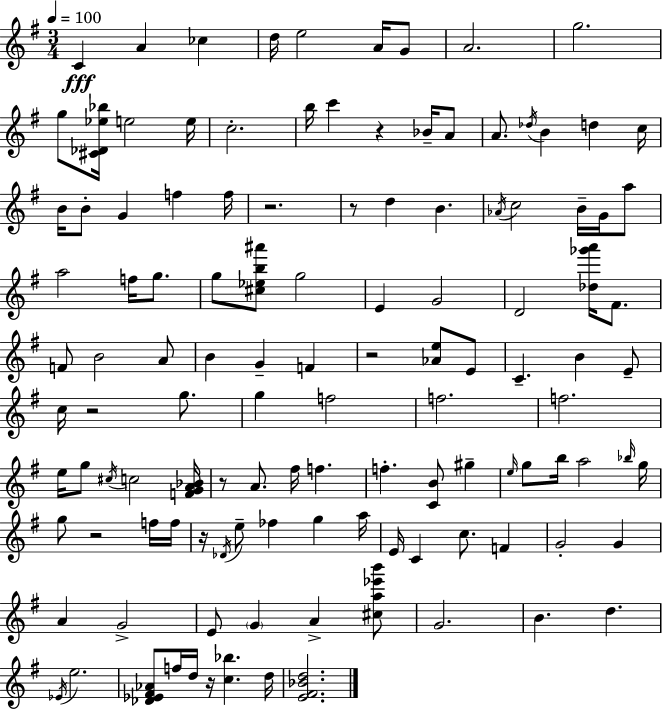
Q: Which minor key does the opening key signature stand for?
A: E minor